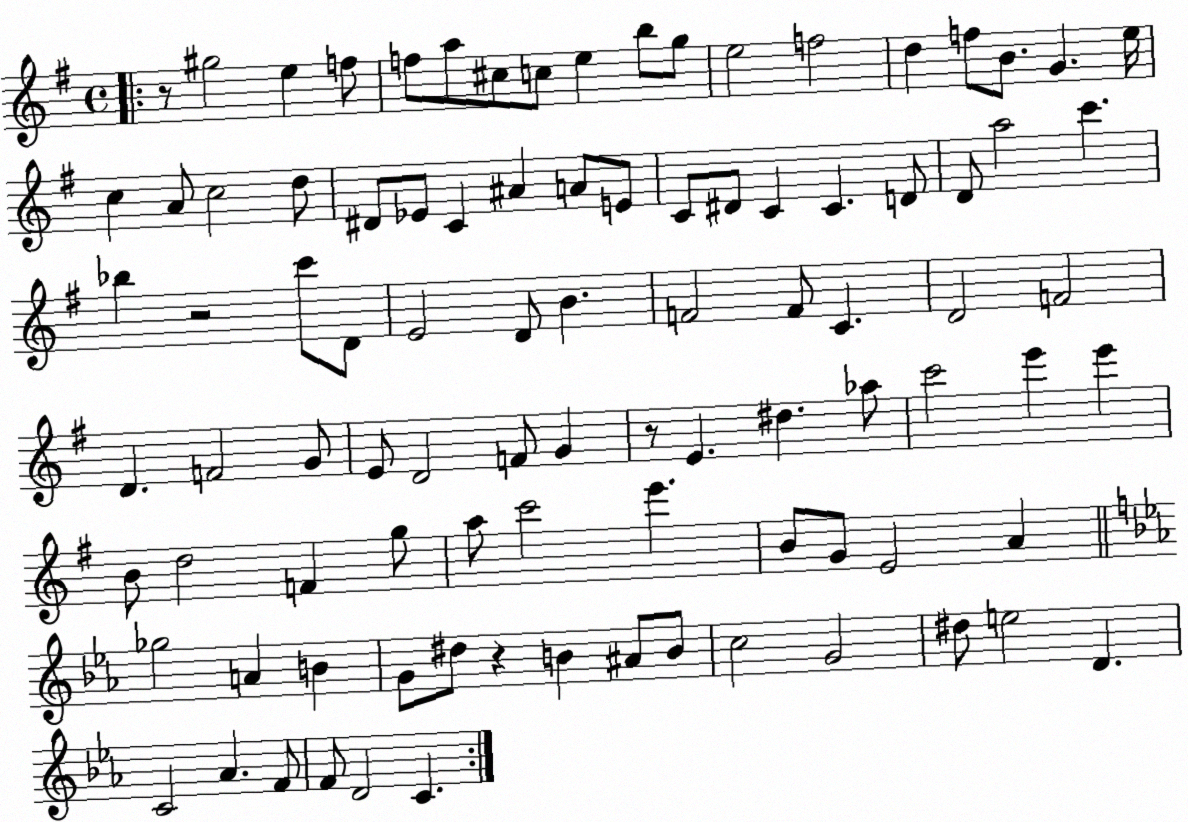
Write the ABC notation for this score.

X:1
T:
M:C
L:1/8
K:G
|: z ^g4 e2 =f | =f a ^c =c e2 b g | e4 =f4 | d2 =f B3/2 G3 e/2 |
c2 A c4 d | ^D _E C2 ^A2 =A =E | C ^D C2 C3 =D | D a4 c'3 |
_b2 z4 c' D | E4 D B3 | =F4 =F C3 | D4 =F4 |
D3 =F4 G | E D4 =F G2 | z E3 ^d3 _a | c'4 e'2 e'2 |
B d4 =F2 g | a c'4 e'3 | B G E4 A2 ||
K:Eb
_g4 =A2 =B2 | G ^d z2 =B2 ^A =B | c4 G4 | ^d =e4 =D3 |
C4 A3 F | F D4 C3 :|